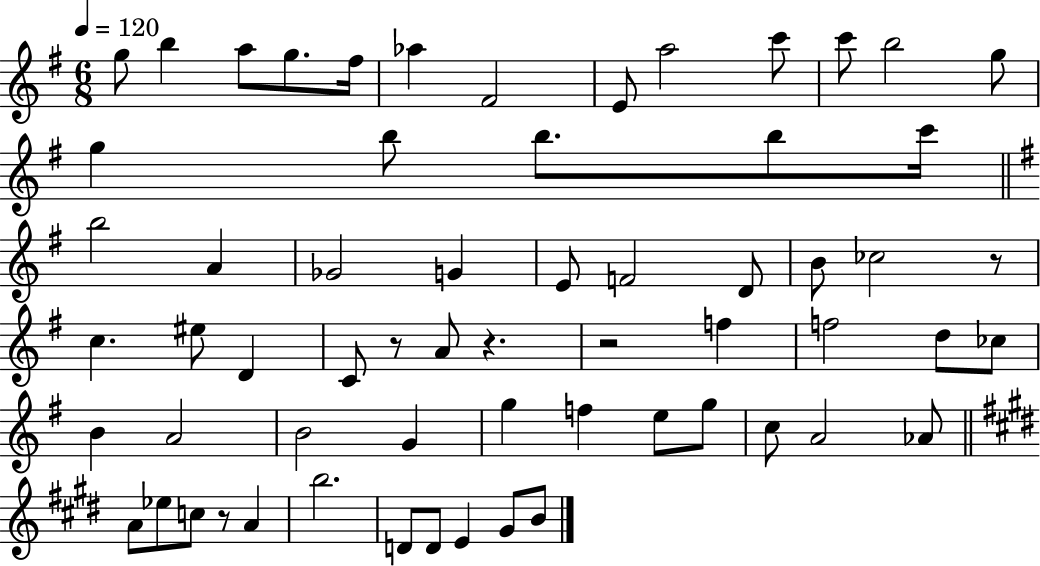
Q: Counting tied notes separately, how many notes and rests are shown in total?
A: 62